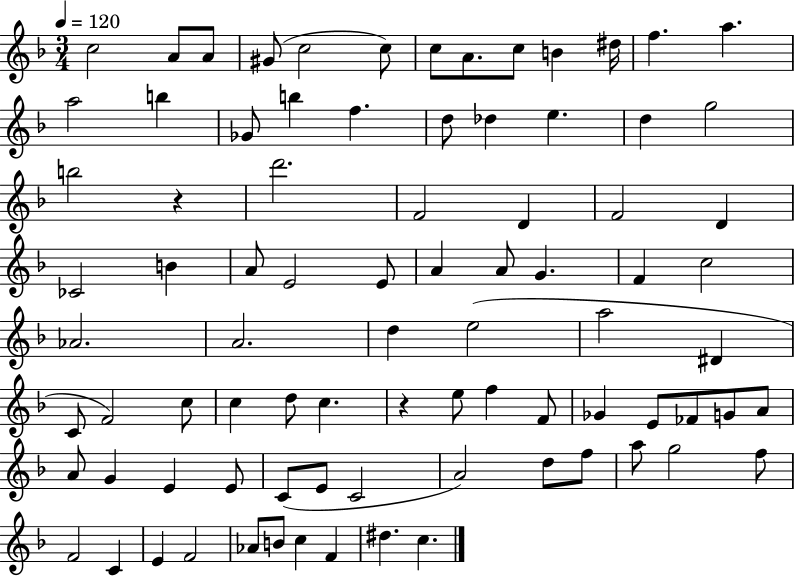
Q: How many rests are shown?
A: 2